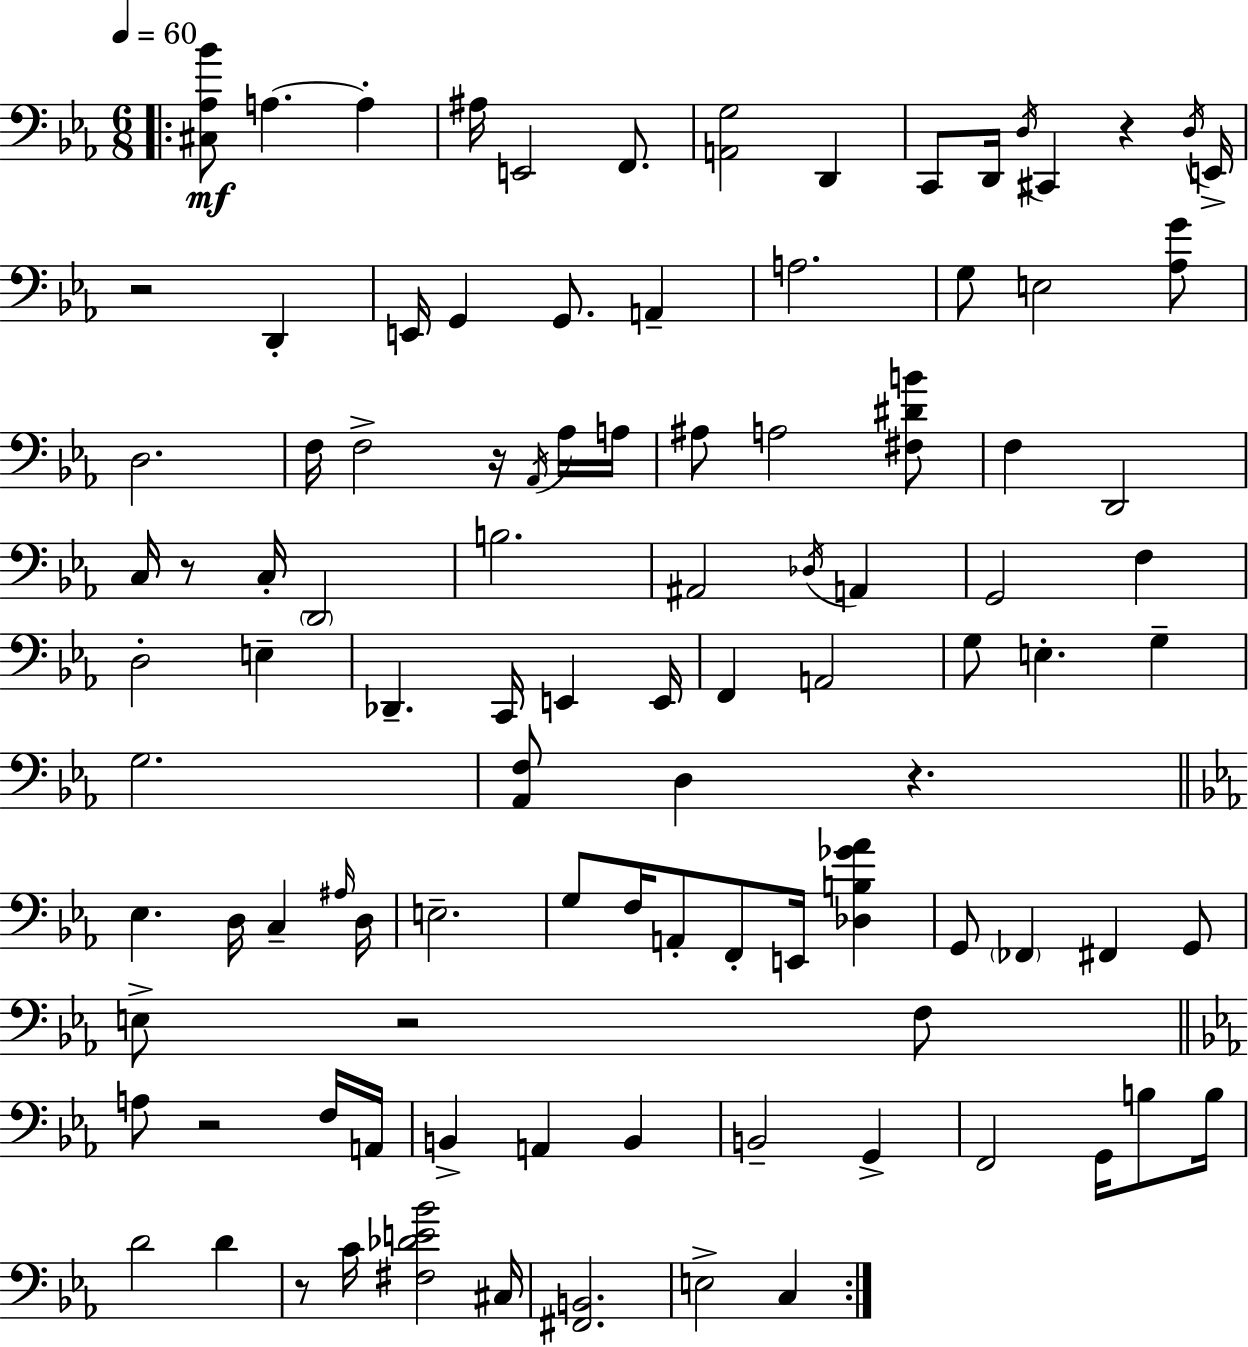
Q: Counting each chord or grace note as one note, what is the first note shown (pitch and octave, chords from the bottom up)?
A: [C#3,Ab3,Bb4]